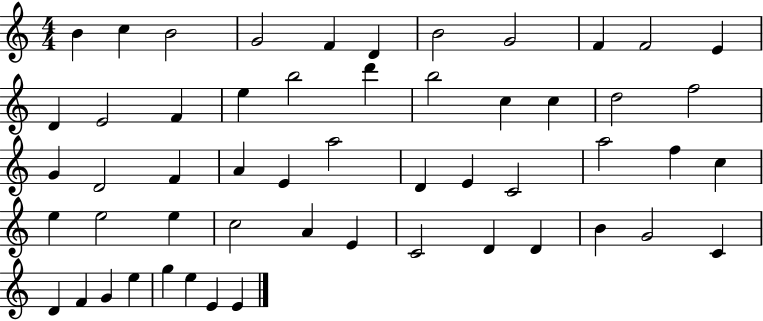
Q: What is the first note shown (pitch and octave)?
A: B4